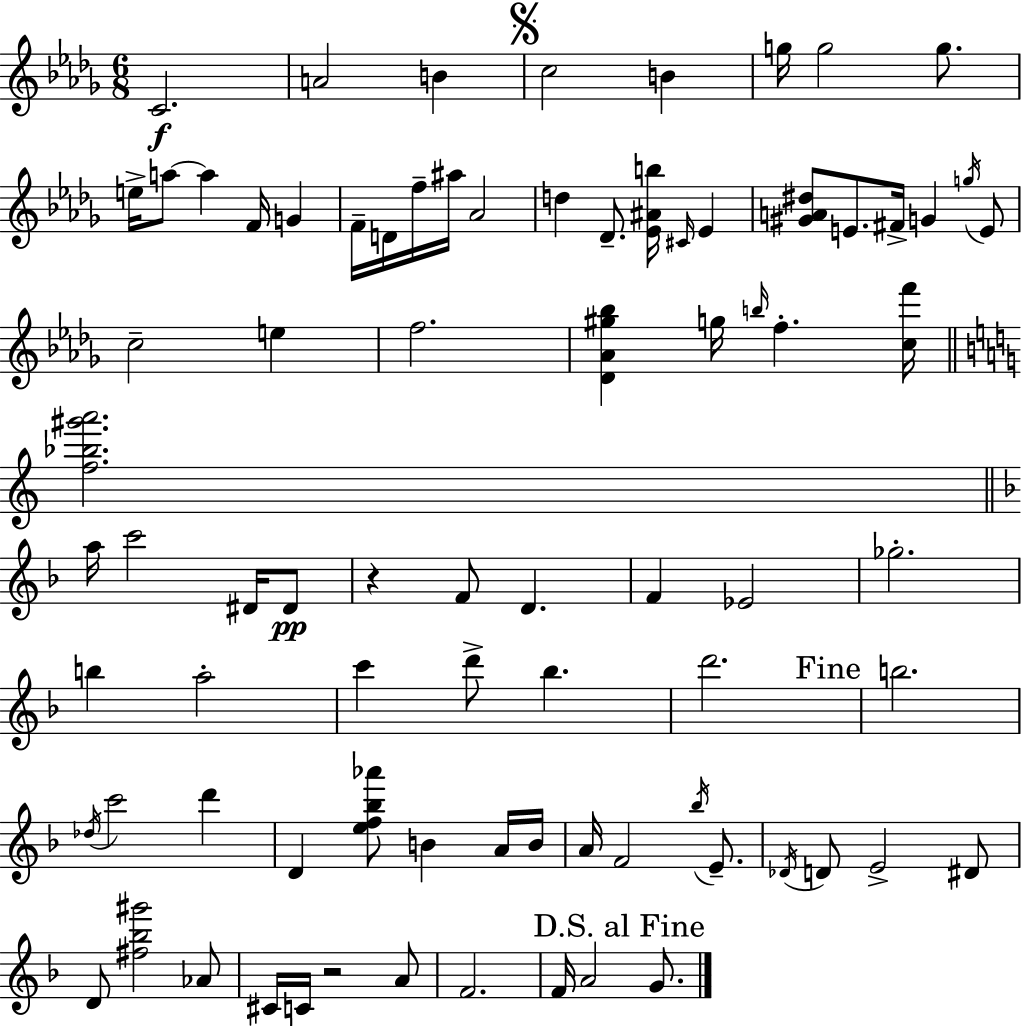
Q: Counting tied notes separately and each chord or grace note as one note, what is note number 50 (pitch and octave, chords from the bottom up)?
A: C6